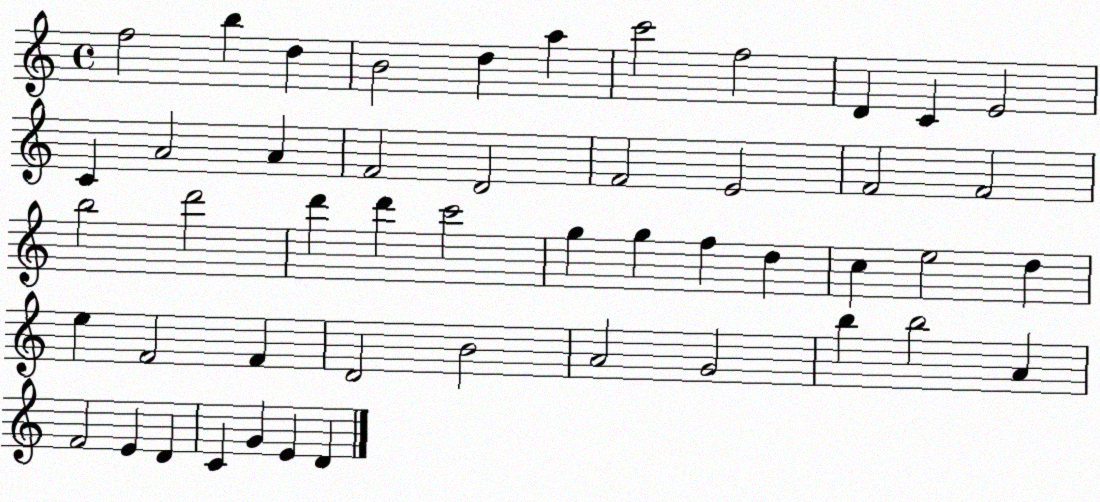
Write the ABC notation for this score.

X:1
T:
M:C
L:1/8
K:C
f4 b2 d2 | B4 d2 a2 | c'4 f4 | D2 C2 E4 |
C2 A4 A2 | F4 D4 | F4 E4 | F4 F4 |
b4 d'4 | d'2 d'2 c'4 | g2 g2 f2 d2 | c2 e4 d2 |
e2 F4 F2 | D4 B4 | A4 G4 | b2 b4 A2 |
F4 E2 D2 | C2 G2 E2 D2 |]